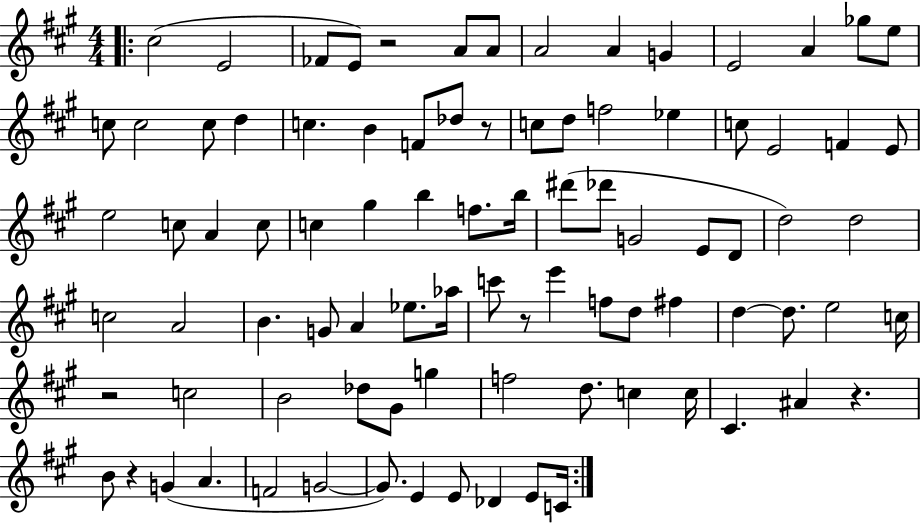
C#5/h E4/h Fb4/e E4/e R/h A4/e A4/e A4/h A4/q G4/q E4/h A4/q Gb5/e E5/e C5/e C5/h C5/e D5/q C5/q. B4/q F4/e Db5/e R/e C5/e D5/e F5/h Eb5/q C5/e E4/h F4/q E4/e E5/h C5/e A4/q C5/e C5/q G#5/q B5/q F5/e. B5/s D#6/e Db6/e G4/h E4/e D4/e D5/h D5/h C5/h A4/h B4/q. G4/e A4/q Eb5/e. Ab5/s C6/e R/e E6/q F5/e D5/e F#5/q D5/q D5/e. E5/h C5/s R/h C5/h B4/h Db5/e G#4/e G5/q F5/h D5/e. C5/q C5/s C#4/q. A#4/q R/q. B4/e R/q G4/q A4/q. F4/h G4/h G4/e. E4/q E4/e Db4/q E4/e C4/s